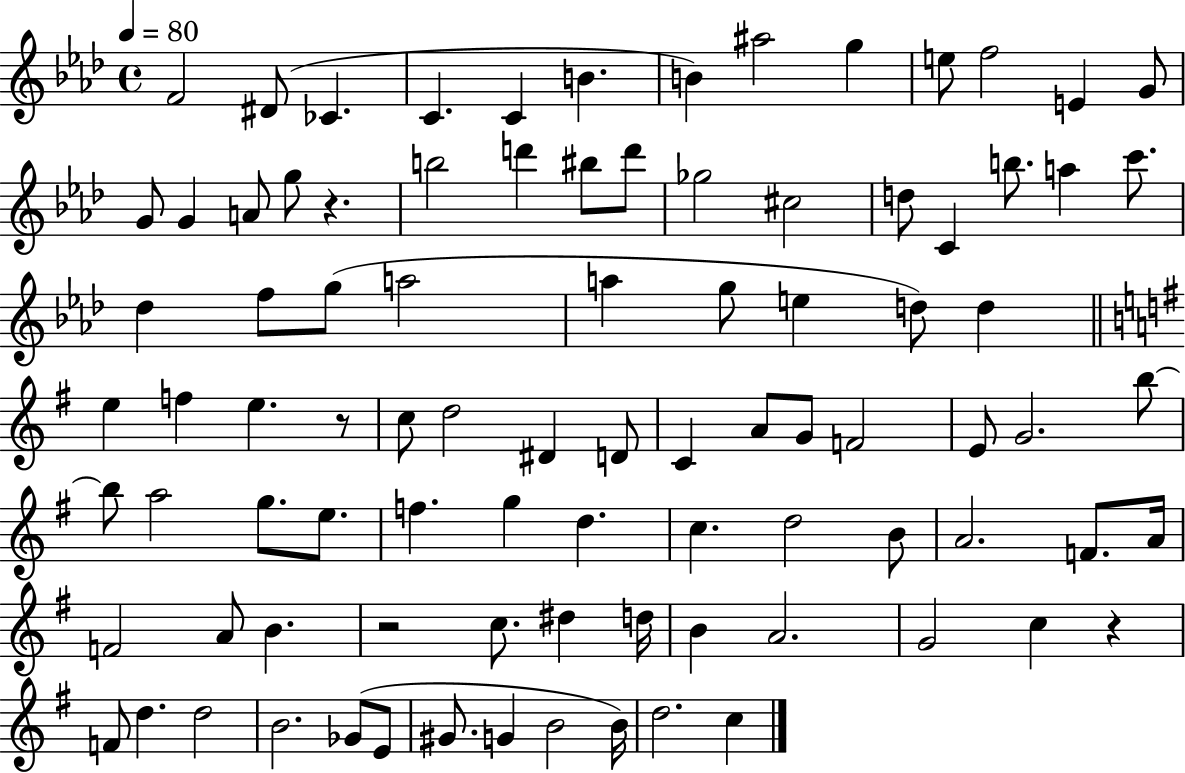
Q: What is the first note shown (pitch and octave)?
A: F4